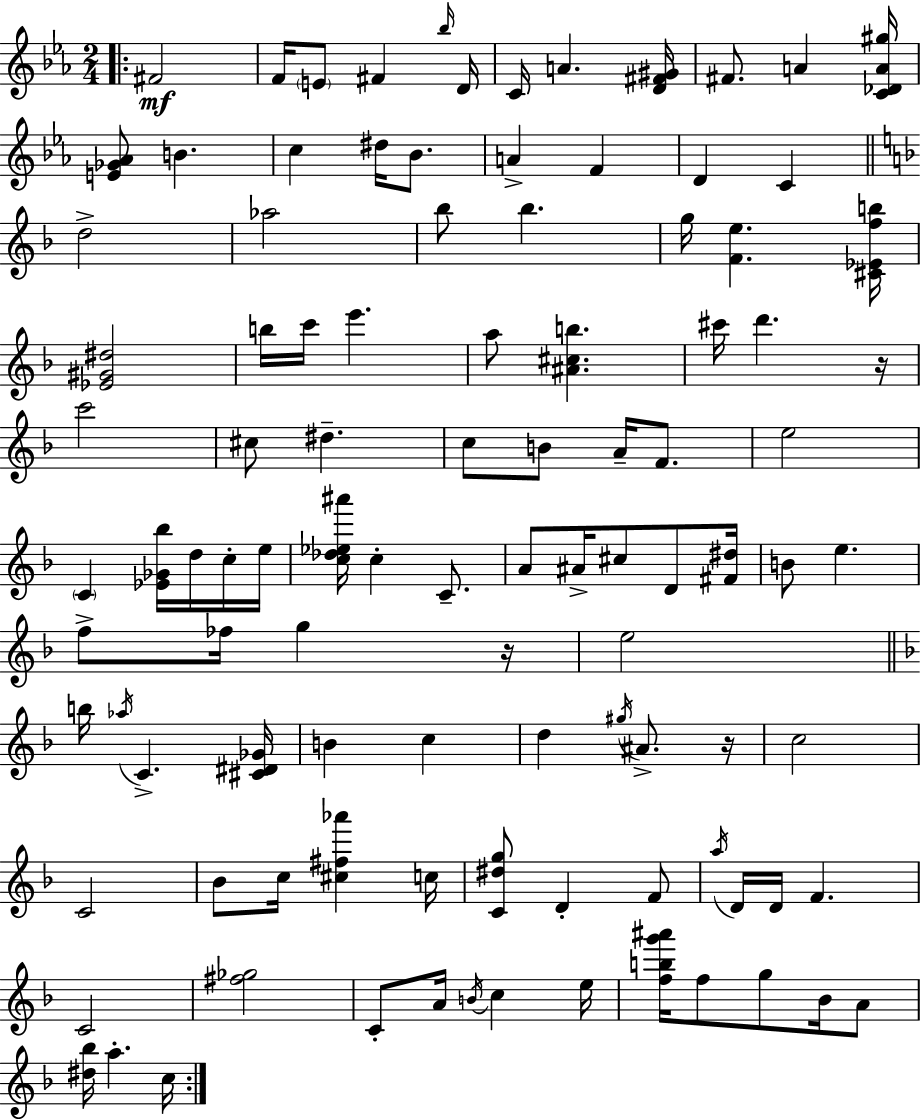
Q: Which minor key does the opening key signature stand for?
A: C minor